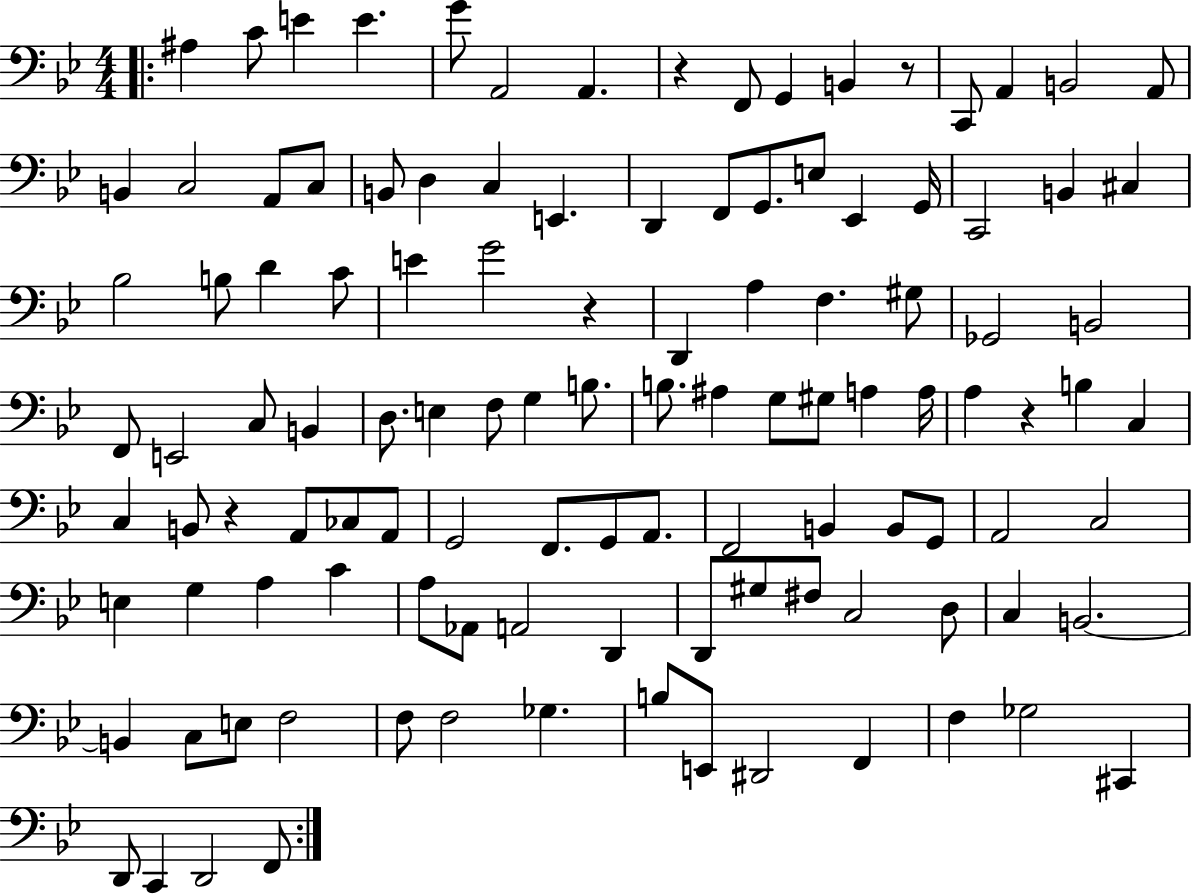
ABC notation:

X:1
T:
M:4/4
L:1/8
K:Bb clef=bass
|: ^A,2 C =E2 =E3 | G A,,4 A,,3 | z2 F,, G,,2 =B,,2 z | C,, A,,2 =B,,4 A,, |
=B,,2 C,4 A,, C, | =B,, D,2 C,2 =E,,3 | D,,2 F,, G,,3/2 =E, _E,,2 G,,/2 | C,,4 =B,,2 ^C,2 |
B,4 =B, D2 C | =E2 G4 z2 | D,,2 A,2 F,3 ^G, | _G,,4 =B,,4 |
F,, =E,,4 C, =B,,2 | D,3/2 =E,2 F, G,2 =B,3/2 | =B,3/2 ^A,2 G, ^G, =A,2 =A,/2 | A,2 z2 =B,2 C,2 |
C,2 =B,, z2 A,, _C, A,, | G,,4 F,,3/2 G,, A,,3/2 | F,,4 =B,,2 =B,, G,, | A,,4 C,4 |
=E,2 G,2 A,2 C2 | A, _A,, =A,,4 D,,2 | D,, ^G, ^F, C,4 D, | C,2 =B,,6- |
=B,,2 C, =E, F,4 | F, F,4 _G,3 | =B, =E,, ^D,,4 F,,2 | F,2 _G,4 ^C,,2 |
D,, C,,2 D,,4 F,, :|